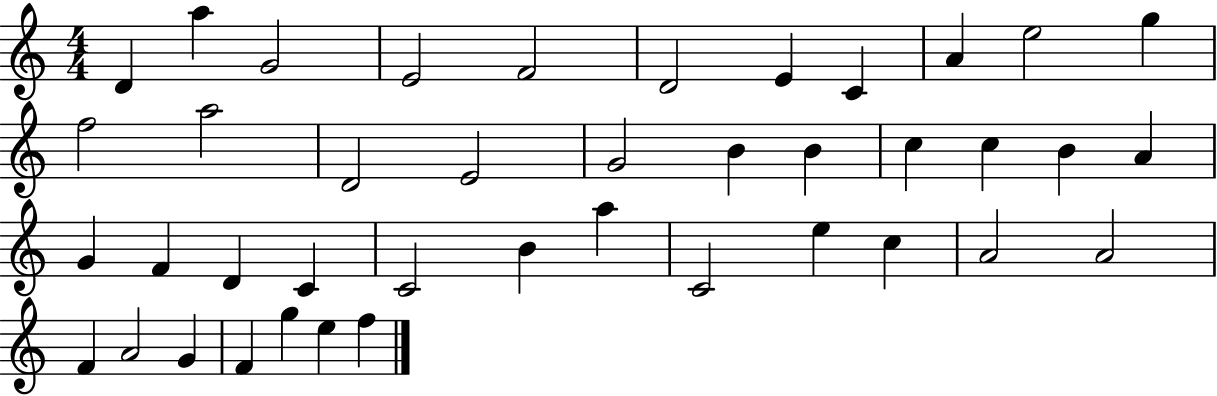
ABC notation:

X:1
T:
M:4/4
L:1/8
K:C
D2 a2 G4 | E4 F4 | D4 E2 C2 | A2 e4 g2 |
f4 a4 | D4 E4 | G4 B2 B2 | c2 c2 B2 A2 |
G2 F2 D2 C2 | C4 B2 a2 | C4 e2 c2 | A4 A4 |
F2 A4 G2 | F2 g2 e2 f2 |]